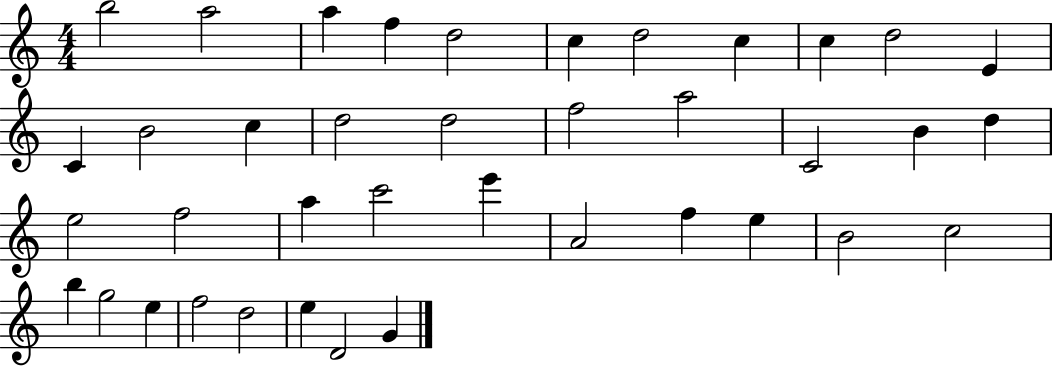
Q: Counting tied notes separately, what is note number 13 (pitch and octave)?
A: B4